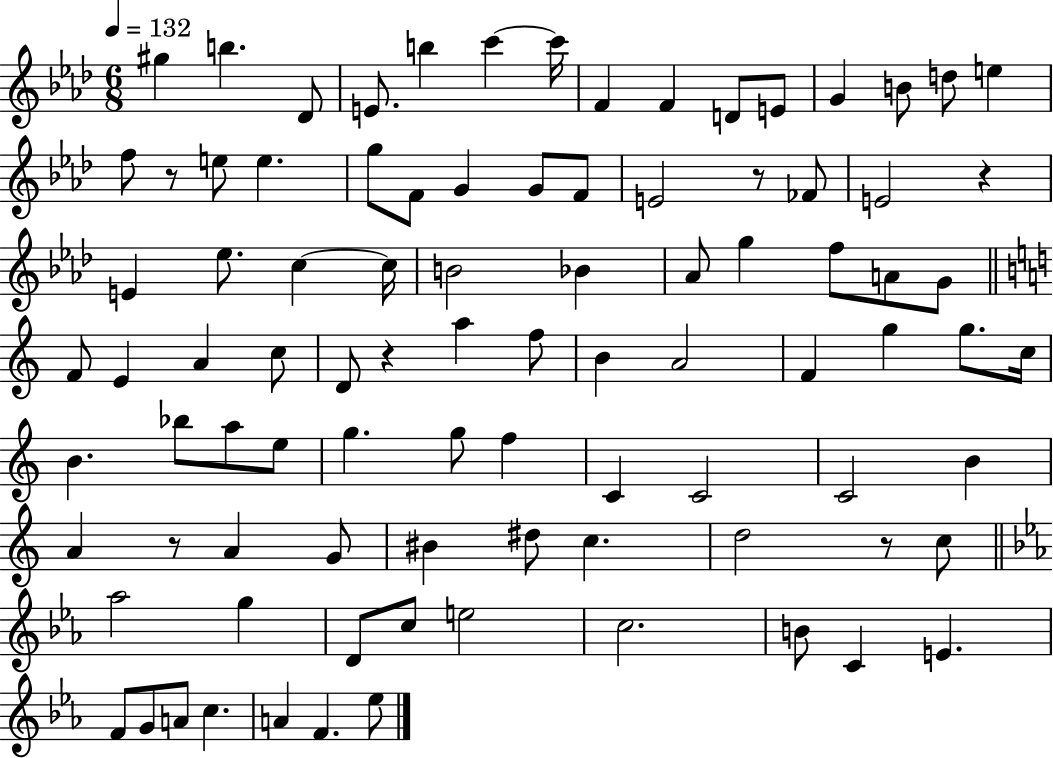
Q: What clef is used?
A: treble